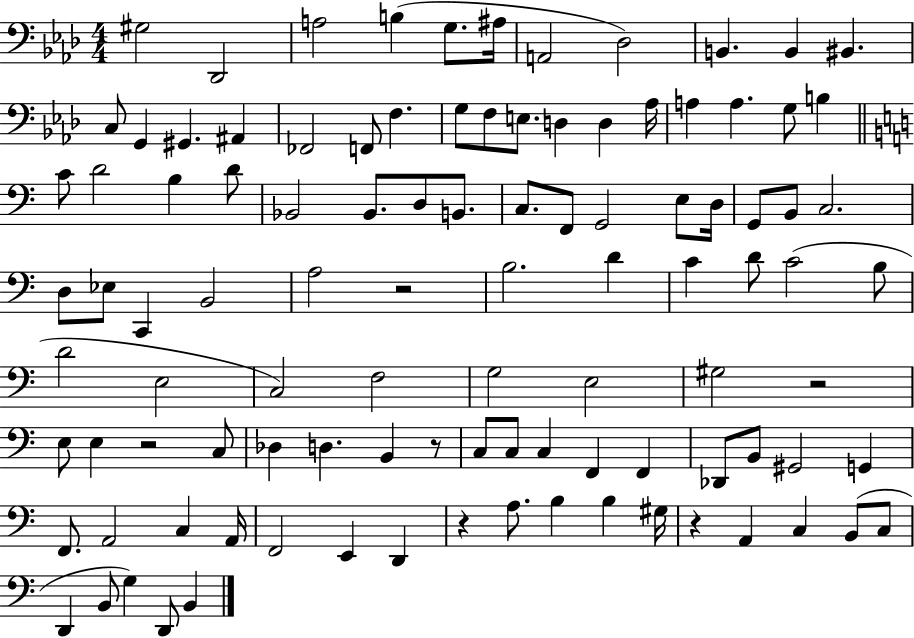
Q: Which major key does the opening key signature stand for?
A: Ab major